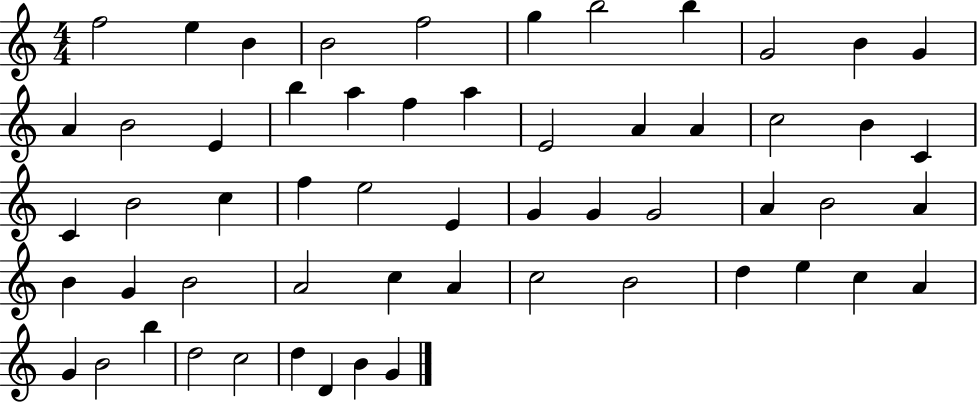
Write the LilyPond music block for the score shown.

{
  \clef treble
  \numericTimeSignature
  \time 4/4
  \key c \major
  f''2 e''4 b'4 | b'2 f''2 | g''4 b''2 b''4 | g'2 b'4 g'4 | \break a'4 b'2 e'4 | b''4 a''4 f''4 a''4 | e'2 a'4 a'4 | c''2 b'4 c'4 | \break c'4 b'2 c''4 | f''4 e''2 e'4 | g'4 g'4 g'2 | a'4 b'2 a'4 | \break b'4 g'4 b'2 | a'2 c''4 a'4 | c''2 b'2 | d''4 e''4 c''4 a'4 | \break g'4 b'2 b''4 | d''2 c''2 | d''4 d'4 b'4 g'4 | \bar "|."
}